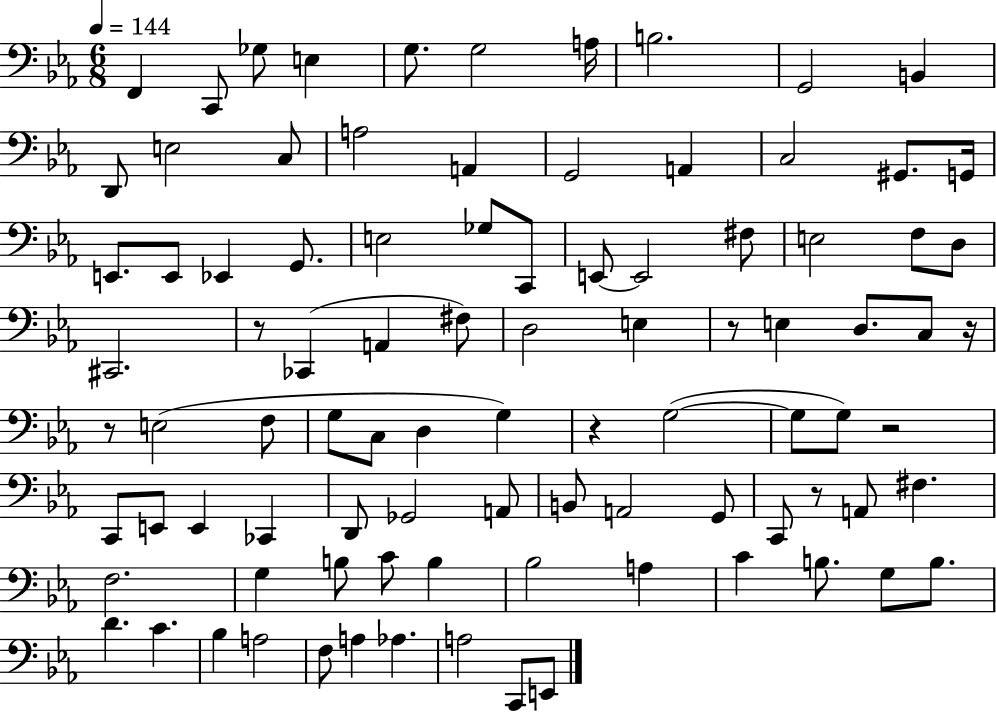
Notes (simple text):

F2/q C2/e Gb3/e E3/q G3/e. G3/h A3/s B3/h. G2/h B2/q D2/e E3/h C3/e A3/h A2/q G2/h A2/q C3/h G#2/e. G2/s E2/e. E2/e Eb2/q G2/e. E3/h Gb3/e C2/e E2/e E2/h F#3/e E3/h F3/e D3/e C#2/h. R/e Cb2/q A2/q F#3/e D3/h E3/q R/e E3/q D3/e. C3/e R/s R/e E3/h F3/e G3/e C3/e D3/q G3/q R/q G3/h G3/e G3/e R/h C2/e E2/e E2/q Cb2/q D2/e Gb2/h A2/e B2/e A2/h G2/e C2/e R/e A2/e F#3/q. F3/h. G3/q B3/e C4/e B3/q Bb3/h A3/q C4/q B3/e. G3/e B3/e. D4/q. C4/q. Bb3/q A3/h F3/e A3/q Ab3/q. A3/h C2/e E2/e